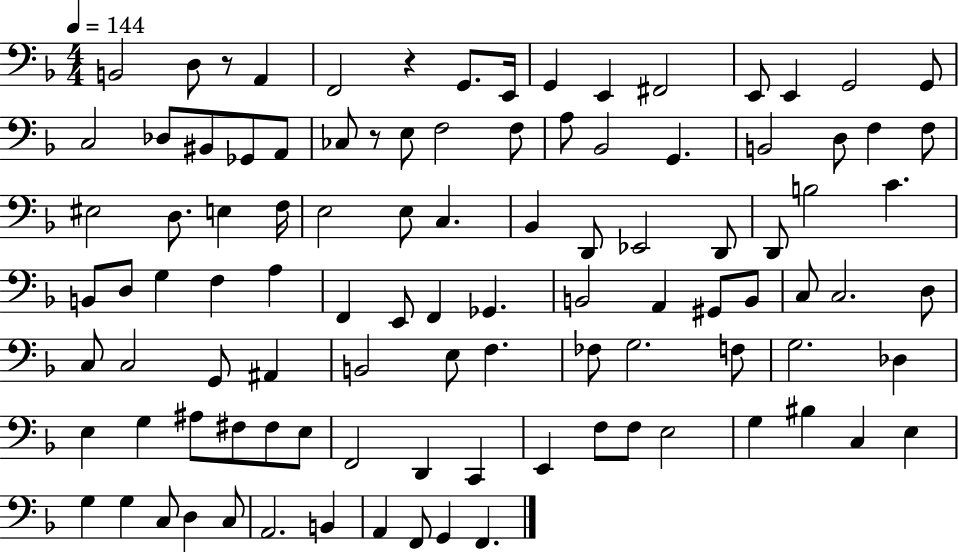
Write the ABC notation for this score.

X:1
T:
M:4/4
L:1/8
Q:1/4=144
K:F clef=bass
=B,,4 D, z A,,2 | F,,4 z2 G,,3/2 E,,/2 | G,,2 E,,2 ^F,,4 | E,, E,,2 G,,4 G,, |
C,4 _D, ^B,, _G,, A,, | _C, z E, F,4 F, | A, B,,4 G,,3 | =B,,4 D, F,2 F, |
^E,4 D,3/2 =E,2 F,/2 | E,4 E, C,3 | B,,2 D,, _E,,4 D,, | D,, =B,4 C3 |
=B,, D, G,2 F,2 A,2 | F,,2 E,, F,,2 _G,,3 | =B,,4 A,,2 ^G,, =B,, | C, C,6 D, |
C, C,4 G,, ^A,,2 | =B,,4 E, F,3 | _F, G,6 =F, | G,6 _D,2 |
E,2 G,2 ^A, ^F, ^F, E, | F,,4 D,,2 C,,2 | E,,2 F, F, E,4 | G,2 ^B,2 C,2 E,2 |
G,2 G,2 C, D,2 C, | A,,6 =B,,2 | A,,2 F,, G,,2 F,,3 |]